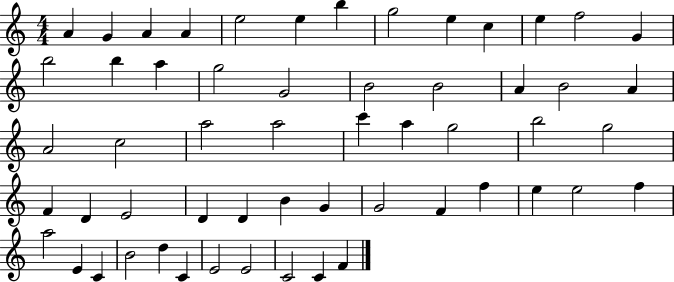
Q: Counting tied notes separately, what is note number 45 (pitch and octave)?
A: F5